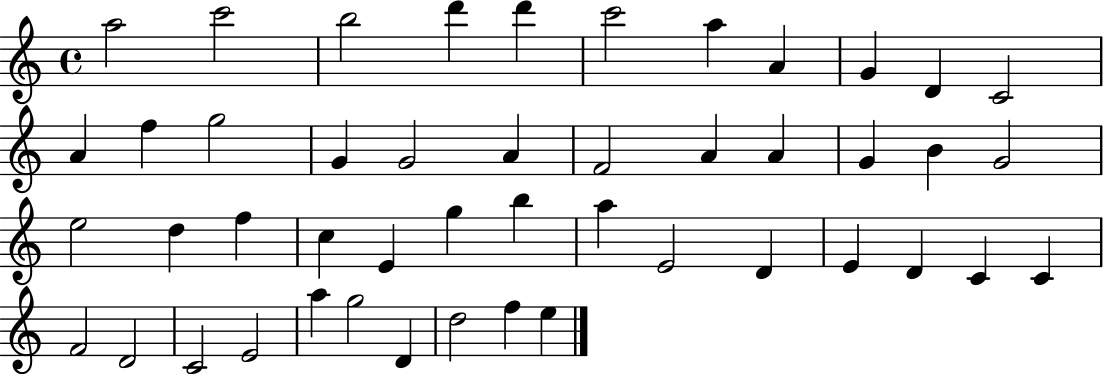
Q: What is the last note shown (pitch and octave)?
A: E5